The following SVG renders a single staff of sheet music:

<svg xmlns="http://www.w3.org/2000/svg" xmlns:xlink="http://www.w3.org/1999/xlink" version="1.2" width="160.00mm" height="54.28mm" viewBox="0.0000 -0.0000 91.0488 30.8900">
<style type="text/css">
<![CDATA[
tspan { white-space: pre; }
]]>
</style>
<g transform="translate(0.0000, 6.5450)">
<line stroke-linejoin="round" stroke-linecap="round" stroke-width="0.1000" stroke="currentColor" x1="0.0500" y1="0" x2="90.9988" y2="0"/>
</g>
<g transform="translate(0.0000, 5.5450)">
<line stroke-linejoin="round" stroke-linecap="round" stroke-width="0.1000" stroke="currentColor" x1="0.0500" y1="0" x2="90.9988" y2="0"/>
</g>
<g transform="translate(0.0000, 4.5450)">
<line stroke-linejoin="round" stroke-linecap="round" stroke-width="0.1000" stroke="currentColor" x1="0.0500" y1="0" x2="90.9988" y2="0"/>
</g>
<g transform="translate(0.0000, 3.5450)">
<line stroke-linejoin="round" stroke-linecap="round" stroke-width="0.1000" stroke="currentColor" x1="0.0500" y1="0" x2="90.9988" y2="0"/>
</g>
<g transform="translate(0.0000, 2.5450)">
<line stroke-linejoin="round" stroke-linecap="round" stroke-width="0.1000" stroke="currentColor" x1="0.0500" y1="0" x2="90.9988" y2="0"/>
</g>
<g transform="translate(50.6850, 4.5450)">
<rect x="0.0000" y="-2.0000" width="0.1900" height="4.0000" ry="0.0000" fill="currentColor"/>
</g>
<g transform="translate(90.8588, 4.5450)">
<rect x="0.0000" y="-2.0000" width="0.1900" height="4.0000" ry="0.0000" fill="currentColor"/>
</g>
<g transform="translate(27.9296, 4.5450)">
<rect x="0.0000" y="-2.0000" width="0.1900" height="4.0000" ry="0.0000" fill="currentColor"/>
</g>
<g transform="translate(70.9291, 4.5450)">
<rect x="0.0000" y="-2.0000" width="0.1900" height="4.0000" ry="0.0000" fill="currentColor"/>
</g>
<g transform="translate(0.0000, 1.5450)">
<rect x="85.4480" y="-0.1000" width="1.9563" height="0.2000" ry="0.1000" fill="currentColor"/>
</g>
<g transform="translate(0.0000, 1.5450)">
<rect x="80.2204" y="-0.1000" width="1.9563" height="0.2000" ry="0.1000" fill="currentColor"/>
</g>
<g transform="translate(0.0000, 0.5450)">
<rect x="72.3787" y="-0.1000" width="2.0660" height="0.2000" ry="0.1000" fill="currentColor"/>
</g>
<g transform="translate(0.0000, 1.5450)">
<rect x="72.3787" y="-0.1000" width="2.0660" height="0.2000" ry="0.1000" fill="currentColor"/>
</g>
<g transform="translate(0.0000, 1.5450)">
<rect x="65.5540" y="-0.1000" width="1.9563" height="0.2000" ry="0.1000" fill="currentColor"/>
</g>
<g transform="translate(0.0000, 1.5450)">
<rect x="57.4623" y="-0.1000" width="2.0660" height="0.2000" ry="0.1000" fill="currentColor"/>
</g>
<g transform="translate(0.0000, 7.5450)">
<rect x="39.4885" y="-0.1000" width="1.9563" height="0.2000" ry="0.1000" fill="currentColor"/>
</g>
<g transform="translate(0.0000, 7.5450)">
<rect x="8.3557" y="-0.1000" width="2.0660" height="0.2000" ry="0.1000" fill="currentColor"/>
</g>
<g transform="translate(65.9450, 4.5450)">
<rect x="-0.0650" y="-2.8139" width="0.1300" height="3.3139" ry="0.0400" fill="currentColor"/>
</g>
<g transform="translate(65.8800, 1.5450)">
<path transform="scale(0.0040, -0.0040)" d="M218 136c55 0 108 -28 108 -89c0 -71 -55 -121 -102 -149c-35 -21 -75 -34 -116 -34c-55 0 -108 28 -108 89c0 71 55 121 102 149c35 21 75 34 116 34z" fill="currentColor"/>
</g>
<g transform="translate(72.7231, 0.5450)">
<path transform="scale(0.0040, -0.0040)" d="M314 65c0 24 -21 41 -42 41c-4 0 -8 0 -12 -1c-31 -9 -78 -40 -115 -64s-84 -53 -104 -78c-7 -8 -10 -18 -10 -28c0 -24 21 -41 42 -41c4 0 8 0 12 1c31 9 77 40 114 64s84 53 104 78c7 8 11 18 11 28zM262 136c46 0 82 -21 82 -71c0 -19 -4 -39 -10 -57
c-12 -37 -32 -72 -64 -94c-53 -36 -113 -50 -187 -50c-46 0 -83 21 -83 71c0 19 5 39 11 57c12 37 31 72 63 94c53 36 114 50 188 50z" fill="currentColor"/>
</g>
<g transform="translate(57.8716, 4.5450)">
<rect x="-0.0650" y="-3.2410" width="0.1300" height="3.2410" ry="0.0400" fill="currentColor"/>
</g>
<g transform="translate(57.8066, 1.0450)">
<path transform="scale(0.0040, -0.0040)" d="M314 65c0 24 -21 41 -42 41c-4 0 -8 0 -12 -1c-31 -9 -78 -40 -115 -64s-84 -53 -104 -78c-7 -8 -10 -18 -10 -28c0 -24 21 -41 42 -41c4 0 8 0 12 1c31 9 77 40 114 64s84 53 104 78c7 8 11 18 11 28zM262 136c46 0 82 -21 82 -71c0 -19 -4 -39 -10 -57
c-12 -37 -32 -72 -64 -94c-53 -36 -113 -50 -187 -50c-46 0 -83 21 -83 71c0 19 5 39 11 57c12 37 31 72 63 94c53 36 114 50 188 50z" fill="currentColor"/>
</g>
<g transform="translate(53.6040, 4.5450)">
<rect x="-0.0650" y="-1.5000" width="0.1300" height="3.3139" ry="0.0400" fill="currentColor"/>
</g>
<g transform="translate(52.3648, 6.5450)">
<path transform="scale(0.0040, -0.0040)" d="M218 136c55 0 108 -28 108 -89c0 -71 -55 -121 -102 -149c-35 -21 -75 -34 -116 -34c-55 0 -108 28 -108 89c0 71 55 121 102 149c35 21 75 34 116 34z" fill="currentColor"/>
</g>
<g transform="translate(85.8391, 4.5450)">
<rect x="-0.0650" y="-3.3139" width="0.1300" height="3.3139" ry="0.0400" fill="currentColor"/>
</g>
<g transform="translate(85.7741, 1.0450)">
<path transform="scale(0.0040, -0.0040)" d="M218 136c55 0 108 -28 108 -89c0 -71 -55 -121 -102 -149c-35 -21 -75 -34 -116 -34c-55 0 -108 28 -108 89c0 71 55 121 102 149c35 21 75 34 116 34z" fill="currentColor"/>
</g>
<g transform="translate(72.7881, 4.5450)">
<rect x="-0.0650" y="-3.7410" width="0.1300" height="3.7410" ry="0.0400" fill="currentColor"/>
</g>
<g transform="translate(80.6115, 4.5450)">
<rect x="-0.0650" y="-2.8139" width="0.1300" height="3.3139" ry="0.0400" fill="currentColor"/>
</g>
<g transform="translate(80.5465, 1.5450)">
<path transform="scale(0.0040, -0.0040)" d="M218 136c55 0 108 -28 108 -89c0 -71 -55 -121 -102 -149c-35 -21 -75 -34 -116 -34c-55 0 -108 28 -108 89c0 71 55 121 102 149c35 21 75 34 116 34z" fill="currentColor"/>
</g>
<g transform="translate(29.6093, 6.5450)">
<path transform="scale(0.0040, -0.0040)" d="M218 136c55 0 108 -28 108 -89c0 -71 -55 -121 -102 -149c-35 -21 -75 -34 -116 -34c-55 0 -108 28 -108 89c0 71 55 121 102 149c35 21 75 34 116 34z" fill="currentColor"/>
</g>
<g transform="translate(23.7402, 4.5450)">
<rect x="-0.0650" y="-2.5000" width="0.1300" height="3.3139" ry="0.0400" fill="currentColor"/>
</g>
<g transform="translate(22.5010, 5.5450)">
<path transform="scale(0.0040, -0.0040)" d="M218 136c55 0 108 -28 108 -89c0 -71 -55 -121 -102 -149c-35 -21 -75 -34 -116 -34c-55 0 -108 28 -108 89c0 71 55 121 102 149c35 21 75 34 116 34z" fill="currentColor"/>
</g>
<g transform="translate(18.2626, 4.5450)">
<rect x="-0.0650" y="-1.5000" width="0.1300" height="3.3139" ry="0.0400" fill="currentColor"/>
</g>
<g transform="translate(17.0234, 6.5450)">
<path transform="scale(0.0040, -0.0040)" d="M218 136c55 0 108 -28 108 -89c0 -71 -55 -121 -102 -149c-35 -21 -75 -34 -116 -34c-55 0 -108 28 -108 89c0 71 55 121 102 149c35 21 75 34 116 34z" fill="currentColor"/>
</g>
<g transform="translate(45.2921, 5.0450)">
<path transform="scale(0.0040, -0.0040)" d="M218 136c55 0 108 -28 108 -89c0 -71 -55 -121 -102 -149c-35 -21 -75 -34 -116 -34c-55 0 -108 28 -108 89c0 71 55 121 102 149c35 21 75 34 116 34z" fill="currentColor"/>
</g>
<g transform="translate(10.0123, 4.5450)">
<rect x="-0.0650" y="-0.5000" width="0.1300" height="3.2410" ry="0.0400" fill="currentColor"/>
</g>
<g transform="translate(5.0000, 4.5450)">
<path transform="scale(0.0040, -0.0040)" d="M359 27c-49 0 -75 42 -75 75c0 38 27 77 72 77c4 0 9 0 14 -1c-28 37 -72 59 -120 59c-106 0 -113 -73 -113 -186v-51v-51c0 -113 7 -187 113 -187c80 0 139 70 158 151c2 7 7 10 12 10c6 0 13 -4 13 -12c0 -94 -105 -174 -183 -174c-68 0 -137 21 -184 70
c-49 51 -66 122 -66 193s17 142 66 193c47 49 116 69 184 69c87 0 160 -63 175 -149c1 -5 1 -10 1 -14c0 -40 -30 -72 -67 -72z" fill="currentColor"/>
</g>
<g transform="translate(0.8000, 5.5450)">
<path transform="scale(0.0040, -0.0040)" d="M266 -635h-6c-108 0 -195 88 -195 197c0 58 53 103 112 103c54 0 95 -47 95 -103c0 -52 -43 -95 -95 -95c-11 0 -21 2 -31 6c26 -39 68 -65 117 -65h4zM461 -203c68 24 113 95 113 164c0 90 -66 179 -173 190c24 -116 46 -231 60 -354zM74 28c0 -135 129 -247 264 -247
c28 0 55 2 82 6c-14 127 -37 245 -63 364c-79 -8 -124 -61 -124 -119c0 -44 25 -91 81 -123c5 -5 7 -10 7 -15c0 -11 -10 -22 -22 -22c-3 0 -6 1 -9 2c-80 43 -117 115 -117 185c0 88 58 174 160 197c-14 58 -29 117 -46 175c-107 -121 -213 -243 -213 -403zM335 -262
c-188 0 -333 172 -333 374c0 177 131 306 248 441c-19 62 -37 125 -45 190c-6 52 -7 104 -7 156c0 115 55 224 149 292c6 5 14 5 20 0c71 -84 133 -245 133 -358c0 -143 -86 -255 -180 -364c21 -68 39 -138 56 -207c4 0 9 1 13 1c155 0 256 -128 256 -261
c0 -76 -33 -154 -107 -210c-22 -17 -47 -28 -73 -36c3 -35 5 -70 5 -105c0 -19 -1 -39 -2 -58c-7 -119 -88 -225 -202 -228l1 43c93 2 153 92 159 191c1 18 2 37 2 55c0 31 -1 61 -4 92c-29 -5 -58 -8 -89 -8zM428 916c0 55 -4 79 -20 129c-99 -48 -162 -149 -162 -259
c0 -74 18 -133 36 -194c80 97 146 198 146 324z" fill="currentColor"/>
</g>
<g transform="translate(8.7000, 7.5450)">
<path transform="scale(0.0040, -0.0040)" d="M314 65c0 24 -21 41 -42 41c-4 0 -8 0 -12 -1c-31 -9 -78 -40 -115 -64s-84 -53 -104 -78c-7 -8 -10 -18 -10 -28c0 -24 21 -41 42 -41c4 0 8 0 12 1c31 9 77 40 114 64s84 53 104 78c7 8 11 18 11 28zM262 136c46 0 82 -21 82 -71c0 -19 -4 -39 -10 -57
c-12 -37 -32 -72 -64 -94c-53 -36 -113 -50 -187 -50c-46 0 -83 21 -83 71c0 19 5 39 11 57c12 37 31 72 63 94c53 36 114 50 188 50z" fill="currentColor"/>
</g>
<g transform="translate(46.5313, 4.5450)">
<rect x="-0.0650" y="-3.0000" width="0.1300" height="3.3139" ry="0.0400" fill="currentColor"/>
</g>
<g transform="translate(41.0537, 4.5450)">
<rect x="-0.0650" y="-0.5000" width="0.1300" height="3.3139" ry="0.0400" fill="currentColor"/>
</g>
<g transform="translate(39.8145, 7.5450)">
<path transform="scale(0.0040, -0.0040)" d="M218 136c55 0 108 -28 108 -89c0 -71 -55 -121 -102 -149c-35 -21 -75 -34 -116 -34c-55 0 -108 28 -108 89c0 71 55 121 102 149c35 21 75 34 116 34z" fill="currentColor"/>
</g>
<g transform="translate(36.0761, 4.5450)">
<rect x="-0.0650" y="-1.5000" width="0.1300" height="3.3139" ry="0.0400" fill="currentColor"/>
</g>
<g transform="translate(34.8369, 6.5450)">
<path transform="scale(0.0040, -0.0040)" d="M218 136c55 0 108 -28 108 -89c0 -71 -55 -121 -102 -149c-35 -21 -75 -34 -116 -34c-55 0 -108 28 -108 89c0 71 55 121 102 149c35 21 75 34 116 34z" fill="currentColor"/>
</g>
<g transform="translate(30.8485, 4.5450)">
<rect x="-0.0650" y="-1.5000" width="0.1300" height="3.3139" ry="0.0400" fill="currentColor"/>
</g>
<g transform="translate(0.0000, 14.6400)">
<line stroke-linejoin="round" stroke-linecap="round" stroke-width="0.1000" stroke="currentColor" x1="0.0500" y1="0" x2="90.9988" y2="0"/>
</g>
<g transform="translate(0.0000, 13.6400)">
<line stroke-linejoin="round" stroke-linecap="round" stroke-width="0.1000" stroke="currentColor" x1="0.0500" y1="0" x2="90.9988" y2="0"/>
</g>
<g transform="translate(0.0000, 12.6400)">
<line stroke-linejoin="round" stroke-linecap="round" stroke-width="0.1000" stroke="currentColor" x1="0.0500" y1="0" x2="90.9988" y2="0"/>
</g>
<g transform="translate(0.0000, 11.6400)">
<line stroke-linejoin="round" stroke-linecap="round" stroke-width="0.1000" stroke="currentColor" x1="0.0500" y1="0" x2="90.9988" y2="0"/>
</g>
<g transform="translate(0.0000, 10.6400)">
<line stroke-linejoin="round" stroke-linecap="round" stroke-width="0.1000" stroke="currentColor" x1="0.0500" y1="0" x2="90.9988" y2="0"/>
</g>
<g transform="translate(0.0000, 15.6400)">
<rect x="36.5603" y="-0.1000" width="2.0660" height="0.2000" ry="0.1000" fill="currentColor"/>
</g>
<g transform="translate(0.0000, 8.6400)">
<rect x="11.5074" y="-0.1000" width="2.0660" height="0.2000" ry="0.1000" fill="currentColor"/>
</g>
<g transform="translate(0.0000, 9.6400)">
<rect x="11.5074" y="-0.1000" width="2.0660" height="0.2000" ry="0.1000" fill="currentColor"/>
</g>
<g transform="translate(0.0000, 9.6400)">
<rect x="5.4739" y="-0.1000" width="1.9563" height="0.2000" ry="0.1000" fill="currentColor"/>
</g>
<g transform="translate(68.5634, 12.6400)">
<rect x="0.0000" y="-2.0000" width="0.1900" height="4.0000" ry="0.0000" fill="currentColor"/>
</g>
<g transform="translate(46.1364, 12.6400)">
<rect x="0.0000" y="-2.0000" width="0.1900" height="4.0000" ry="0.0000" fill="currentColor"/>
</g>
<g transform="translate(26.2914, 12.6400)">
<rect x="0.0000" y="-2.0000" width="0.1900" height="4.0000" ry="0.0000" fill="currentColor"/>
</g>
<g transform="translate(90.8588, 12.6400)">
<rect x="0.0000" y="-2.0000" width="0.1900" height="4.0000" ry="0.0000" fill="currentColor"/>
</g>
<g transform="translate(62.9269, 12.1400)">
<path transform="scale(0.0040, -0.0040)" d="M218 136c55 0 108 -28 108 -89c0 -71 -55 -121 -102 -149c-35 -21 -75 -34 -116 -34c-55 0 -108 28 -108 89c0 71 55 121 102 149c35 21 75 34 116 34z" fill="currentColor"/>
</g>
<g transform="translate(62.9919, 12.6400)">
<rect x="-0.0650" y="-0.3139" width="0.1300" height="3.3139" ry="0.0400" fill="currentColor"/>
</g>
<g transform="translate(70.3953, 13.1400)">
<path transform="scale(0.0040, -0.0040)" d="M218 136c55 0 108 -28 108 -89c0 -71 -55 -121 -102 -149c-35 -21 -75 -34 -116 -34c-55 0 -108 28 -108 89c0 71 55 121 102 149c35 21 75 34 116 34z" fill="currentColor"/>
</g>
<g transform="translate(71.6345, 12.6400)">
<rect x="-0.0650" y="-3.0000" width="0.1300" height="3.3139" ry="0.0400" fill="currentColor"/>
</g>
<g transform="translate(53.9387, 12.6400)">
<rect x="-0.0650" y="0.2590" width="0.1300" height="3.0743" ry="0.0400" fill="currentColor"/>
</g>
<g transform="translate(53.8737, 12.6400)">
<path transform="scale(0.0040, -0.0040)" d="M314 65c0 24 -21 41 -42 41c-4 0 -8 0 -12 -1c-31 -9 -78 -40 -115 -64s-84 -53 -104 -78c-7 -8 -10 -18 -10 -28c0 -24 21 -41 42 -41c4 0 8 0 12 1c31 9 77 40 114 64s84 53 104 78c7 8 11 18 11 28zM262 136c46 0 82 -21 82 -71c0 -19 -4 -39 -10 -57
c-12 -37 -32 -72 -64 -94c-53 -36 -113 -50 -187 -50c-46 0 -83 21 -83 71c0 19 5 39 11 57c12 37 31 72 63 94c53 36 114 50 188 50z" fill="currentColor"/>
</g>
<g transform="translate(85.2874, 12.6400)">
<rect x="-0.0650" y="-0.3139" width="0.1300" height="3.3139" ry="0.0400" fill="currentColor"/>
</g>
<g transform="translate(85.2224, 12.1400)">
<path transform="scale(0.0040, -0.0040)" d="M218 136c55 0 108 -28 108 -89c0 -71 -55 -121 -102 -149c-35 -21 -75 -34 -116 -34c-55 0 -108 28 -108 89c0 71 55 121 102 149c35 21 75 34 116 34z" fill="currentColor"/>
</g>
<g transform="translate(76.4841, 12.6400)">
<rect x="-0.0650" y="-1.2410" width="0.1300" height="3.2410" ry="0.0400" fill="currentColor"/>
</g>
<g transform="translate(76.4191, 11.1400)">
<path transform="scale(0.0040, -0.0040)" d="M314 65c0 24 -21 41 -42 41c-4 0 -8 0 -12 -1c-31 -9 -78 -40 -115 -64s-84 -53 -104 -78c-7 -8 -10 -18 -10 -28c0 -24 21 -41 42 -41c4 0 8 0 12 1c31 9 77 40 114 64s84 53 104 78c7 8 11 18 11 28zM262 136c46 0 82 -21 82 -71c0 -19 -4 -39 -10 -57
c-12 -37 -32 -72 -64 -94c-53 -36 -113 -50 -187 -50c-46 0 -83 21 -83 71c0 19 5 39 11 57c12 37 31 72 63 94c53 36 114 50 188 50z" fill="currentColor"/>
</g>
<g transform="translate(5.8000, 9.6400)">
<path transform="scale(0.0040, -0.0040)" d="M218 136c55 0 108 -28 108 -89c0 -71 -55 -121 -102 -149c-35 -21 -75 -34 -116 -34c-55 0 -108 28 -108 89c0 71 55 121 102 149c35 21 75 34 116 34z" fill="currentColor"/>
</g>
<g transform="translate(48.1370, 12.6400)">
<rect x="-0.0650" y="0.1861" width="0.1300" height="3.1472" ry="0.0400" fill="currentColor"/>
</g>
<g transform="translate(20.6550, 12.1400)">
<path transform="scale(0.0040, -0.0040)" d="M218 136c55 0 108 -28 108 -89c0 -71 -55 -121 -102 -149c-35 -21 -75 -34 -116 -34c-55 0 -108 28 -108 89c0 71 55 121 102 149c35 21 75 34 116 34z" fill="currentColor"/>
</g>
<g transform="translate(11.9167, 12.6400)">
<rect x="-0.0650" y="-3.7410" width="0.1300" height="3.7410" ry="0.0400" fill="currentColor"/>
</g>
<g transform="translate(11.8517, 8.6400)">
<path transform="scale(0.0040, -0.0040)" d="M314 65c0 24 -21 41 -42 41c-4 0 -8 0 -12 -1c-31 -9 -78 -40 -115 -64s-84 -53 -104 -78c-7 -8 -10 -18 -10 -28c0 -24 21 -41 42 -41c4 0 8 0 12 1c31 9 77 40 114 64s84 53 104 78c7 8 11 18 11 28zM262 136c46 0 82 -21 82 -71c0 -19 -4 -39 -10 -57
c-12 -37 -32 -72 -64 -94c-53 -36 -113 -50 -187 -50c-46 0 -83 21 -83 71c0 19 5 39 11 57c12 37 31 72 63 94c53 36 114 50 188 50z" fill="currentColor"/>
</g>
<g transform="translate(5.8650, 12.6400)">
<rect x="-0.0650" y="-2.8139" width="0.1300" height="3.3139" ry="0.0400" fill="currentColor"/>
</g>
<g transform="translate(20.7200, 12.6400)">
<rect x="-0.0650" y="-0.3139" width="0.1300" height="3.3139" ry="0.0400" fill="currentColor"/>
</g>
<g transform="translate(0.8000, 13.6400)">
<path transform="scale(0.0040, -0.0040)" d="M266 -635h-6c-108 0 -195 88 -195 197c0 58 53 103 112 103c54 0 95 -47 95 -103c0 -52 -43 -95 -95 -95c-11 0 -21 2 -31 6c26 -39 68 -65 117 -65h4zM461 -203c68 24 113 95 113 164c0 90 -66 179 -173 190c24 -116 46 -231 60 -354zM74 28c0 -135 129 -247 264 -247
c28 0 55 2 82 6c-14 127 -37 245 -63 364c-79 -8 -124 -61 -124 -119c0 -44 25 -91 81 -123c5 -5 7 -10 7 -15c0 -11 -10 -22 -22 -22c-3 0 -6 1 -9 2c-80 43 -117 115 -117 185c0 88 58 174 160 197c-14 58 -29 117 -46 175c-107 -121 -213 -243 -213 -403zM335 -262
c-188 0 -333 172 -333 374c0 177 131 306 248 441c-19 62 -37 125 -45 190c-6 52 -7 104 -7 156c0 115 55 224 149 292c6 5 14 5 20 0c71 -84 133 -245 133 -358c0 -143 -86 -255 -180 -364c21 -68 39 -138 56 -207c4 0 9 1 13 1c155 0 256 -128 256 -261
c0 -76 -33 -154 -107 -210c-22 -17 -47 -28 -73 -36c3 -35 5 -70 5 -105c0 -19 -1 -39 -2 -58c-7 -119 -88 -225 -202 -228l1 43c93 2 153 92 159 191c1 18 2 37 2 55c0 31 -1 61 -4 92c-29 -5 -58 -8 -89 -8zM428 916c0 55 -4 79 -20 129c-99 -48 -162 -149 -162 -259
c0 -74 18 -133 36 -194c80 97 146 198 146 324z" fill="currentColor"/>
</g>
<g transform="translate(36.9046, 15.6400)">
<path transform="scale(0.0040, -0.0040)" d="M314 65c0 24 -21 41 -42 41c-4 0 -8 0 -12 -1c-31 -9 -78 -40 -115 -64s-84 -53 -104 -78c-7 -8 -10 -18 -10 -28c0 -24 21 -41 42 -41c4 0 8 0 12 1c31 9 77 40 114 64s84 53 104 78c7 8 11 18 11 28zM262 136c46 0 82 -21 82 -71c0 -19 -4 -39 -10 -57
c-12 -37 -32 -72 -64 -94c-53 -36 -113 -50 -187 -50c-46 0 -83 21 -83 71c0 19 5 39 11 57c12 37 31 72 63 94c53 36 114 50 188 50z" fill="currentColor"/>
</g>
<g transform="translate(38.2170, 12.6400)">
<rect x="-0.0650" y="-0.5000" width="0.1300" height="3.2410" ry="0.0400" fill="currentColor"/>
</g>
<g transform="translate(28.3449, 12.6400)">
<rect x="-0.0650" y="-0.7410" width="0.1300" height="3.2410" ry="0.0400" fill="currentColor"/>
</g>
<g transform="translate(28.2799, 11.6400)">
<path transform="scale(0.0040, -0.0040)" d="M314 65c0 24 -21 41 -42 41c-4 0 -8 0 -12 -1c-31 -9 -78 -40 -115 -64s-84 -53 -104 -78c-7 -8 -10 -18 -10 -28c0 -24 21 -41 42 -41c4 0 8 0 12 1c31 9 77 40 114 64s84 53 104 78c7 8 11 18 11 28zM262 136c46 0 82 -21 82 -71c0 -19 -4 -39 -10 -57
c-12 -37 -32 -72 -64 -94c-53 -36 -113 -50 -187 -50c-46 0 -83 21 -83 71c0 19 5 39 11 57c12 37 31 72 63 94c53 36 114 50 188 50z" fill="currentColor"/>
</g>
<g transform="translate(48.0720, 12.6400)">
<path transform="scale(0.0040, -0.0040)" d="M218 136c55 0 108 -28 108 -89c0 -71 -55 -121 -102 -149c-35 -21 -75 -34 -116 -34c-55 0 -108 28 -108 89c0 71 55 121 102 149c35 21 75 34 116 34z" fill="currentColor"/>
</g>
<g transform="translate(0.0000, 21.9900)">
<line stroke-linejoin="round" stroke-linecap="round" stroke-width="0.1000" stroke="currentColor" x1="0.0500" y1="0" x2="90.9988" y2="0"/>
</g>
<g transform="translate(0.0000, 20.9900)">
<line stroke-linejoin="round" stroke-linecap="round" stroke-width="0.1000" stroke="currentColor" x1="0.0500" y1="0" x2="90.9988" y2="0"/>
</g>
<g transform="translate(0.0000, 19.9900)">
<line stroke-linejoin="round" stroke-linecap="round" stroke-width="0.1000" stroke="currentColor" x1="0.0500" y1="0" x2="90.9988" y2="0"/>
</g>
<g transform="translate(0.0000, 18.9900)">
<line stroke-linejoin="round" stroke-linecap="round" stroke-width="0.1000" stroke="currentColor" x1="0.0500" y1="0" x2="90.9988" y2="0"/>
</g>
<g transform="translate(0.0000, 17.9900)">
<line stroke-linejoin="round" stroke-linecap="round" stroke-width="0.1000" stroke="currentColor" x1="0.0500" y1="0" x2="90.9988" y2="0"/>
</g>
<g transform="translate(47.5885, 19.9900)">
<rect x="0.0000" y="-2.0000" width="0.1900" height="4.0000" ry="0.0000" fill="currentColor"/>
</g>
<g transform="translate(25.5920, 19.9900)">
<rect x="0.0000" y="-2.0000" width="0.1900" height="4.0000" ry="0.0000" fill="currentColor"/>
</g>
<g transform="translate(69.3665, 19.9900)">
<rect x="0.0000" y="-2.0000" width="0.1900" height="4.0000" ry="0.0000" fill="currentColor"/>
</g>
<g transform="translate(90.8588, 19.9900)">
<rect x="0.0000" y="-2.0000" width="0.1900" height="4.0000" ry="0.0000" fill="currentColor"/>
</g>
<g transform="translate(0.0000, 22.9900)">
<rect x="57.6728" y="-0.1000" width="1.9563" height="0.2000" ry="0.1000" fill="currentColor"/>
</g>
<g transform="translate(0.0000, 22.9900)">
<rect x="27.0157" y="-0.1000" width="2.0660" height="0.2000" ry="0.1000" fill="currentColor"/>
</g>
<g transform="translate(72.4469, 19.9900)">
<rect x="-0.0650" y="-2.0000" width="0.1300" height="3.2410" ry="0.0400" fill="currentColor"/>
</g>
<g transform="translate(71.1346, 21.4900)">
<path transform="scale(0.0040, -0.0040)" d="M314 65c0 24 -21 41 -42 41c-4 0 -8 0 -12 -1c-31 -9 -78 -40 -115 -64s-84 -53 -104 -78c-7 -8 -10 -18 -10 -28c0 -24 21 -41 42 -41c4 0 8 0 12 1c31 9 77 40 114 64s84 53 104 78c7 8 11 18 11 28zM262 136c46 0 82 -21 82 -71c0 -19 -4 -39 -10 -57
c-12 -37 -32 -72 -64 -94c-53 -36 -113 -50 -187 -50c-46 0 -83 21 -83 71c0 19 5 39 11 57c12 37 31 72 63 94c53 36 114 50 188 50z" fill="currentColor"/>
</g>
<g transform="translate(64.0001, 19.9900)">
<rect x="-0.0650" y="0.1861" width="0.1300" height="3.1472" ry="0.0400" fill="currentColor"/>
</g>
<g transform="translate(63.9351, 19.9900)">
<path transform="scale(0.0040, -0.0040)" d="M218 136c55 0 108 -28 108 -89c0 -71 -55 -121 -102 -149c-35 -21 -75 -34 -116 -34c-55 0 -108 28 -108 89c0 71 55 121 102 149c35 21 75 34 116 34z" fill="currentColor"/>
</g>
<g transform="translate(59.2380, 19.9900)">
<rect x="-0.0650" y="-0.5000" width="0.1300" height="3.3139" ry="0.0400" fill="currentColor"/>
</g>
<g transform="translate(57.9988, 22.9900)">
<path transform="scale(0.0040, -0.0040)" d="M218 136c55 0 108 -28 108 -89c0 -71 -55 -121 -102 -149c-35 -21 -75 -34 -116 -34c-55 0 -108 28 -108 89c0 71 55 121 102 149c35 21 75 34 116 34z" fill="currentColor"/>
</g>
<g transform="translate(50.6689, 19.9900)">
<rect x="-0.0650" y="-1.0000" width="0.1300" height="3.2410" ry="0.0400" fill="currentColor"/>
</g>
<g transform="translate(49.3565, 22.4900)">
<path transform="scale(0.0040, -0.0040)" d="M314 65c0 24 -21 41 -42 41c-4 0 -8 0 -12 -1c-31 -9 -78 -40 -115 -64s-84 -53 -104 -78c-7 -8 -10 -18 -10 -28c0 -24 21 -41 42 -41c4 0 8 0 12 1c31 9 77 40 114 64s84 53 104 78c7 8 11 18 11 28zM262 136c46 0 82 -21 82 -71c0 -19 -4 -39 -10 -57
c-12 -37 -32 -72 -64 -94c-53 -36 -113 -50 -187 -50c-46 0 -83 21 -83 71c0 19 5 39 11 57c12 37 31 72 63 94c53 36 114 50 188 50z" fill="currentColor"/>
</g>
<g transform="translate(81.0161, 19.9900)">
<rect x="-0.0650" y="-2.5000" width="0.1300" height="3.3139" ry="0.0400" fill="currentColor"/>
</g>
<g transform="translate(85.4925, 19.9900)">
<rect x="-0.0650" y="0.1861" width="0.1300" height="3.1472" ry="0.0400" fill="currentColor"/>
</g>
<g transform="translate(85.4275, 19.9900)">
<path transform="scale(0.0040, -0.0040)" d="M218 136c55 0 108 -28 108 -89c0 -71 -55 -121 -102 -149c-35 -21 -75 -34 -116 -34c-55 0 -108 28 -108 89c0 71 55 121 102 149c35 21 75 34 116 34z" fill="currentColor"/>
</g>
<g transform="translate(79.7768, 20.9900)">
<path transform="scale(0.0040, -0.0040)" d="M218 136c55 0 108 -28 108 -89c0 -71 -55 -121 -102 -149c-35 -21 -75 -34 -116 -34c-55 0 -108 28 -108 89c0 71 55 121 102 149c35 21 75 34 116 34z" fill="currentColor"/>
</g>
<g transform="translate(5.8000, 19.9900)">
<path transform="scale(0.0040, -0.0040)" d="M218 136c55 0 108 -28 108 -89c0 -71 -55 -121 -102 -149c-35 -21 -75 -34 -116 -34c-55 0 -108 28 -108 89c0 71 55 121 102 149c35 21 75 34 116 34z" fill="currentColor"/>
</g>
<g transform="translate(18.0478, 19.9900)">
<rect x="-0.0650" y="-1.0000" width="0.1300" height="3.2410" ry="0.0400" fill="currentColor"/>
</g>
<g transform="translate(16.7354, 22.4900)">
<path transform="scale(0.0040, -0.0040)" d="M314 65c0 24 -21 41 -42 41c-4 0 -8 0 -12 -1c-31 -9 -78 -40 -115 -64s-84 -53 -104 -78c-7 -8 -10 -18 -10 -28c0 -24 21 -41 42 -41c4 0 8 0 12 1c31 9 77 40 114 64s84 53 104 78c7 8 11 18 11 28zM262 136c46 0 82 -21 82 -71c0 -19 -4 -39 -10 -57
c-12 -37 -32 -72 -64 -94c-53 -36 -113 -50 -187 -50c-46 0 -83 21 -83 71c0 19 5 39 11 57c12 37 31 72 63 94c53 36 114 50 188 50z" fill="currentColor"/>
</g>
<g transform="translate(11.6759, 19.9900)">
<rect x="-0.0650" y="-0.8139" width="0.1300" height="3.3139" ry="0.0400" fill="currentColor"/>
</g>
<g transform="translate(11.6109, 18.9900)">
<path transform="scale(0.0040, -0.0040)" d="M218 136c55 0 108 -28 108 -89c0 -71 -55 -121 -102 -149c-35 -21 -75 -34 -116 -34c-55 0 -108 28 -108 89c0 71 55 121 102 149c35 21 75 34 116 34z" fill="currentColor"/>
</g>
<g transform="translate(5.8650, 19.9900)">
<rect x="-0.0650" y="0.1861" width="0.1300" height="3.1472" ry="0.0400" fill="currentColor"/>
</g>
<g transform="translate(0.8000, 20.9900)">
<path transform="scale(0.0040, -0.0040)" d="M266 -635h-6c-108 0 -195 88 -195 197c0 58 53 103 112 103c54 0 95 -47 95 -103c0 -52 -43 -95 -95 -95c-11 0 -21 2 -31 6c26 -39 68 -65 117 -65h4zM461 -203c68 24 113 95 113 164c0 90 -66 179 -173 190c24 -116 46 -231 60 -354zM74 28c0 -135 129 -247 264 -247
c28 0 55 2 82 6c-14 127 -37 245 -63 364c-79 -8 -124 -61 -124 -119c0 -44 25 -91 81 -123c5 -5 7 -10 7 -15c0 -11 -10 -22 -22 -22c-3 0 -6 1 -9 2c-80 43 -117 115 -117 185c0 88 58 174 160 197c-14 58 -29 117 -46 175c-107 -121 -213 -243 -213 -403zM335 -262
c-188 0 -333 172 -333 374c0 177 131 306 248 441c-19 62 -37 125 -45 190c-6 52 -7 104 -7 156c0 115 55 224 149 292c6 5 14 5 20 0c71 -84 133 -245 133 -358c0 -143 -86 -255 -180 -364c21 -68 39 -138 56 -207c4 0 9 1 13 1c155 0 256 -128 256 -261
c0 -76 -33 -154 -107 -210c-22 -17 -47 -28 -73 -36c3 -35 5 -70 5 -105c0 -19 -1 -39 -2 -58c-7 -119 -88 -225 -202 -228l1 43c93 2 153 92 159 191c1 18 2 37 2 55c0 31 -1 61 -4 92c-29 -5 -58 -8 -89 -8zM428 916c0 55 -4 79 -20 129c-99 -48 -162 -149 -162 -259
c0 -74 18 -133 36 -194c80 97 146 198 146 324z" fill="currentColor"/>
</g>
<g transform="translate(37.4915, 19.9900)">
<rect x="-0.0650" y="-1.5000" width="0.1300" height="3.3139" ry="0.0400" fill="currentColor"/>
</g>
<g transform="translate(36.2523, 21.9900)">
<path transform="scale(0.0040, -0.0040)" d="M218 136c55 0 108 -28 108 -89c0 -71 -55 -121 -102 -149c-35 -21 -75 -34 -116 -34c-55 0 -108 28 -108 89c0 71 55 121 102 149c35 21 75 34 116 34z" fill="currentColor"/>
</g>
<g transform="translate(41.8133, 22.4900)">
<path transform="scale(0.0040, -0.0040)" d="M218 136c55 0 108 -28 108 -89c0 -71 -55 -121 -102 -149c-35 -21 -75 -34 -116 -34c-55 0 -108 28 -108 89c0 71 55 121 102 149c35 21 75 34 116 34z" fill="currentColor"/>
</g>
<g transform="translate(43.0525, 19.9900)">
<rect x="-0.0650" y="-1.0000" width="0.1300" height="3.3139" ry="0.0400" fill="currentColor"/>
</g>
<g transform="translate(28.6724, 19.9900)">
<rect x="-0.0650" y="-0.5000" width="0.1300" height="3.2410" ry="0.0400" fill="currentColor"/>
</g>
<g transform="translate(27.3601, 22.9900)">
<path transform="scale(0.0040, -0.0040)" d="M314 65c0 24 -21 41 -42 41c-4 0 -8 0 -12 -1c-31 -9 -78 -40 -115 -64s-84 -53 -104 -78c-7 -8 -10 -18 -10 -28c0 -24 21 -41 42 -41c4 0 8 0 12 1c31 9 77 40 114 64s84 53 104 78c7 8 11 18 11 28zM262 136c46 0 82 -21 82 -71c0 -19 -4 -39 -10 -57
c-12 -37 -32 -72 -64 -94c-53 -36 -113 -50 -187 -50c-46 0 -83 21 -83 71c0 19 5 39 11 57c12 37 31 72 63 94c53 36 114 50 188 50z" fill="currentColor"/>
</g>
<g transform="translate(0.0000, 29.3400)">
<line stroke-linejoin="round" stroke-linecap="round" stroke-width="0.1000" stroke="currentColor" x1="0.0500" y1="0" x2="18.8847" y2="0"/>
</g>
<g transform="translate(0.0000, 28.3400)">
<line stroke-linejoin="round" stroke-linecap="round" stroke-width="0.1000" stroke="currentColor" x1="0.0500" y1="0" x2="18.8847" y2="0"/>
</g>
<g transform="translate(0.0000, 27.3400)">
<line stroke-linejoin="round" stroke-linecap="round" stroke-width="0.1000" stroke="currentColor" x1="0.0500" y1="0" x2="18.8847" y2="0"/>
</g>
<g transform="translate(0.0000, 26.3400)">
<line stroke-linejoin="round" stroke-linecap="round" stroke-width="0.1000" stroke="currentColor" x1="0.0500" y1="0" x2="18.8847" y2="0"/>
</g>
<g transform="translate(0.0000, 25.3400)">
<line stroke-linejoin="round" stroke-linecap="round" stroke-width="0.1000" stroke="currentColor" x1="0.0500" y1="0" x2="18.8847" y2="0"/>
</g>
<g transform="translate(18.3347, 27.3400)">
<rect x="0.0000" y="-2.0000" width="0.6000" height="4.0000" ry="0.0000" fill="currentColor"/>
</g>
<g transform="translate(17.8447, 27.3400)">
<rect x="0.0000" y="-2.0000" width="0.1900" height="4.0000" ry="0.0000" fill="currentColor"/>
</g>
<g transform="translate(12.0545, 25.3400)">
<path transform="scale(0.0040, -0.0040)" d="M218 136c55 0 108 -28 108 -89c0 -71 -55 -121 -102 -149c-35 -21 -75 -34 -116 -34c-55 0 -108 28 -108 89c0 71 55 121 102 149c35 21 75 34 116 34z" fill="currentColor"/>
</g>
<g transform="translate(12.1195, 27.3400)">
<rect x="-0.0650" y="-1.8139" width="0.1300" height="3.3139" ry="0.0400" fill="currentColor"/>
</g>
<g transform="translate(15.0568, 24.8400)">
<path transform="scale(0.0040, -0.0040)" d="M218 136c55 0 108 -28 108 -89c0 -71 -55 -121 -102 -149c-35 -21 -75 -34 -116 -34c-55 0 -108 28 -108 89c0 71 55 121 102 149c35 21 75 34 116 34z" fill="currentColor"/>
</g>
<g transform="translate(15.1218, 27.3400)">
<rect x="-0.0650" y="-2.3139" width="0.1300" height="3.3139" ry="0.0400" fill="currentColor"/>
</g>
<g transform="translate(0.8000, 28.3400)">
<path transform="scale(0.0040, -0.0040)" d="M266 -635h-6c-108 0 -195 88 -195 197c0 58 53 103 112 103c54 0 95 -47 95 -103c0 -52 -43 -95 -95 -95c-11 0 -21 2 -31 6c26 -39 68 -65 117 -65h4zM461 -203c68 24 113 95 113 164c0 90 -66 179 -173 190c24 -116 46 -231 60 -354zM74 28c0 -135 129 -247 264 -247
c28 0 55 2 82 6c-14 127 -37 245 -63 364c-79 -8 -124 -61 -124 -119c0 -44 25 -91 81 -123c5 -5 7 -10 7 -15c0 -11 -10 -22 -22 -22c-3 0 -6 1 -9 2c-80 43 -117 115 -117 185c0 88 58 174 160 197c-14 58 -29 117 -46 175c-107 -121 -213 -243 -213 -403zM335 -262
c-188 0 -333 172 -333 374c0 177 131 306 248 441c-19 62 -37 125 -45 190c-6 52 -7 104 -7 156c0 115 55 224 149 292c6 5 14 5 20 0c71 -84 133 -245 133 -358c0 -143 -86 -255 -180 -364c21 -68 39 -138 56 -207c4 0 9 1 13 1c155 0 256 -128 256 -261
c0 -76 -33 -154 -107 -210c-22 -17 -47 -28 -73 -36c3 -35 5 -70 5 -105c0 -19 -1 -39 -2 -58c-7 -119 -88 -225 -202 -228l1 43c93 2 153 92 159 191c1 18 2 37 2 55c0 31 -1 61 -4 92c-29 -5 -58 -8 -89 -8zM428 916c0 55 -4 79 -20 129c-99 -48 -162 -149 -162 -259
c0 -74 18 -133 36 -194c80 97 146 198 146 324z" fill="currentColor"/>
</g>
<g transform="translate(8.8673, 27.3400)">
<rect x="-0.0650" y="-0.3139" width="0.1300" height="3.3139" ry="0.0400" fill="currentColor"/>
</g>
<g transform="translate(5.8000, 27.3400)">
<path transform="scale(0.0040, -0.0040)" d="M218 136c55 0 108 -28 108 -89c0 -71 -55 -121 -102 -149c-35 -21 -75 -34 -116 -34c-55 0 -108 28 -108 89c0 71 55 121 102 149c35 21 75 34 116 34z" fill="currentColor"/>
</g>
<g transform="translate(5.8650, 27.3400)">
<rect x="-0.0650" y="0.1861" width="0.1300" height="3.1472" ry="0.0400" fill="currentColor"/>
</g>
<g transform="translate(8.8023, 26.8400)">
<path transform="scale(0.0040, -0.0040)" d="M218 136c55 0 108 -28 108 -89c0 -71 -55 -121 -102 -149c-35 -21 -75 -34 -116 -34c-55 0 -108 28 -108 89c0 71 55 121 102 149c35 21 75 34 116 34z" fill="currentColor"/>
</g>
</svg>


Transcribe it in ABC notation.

X:1
T:
M:C
L:1/8
K:C
C4 E2 G2 | E2 E2 C2 A2 | E2 b4 a2 | c'4 a2 b2 |
a2 c'4 c2 | d4 C4 | B2 B4 c2 | A2 e4 c2 |
B2 d2 D4 | C4 E2 D2 | D4 C2 B2 | F4 G2 B2 |
B2 c2 f2 g2 |]